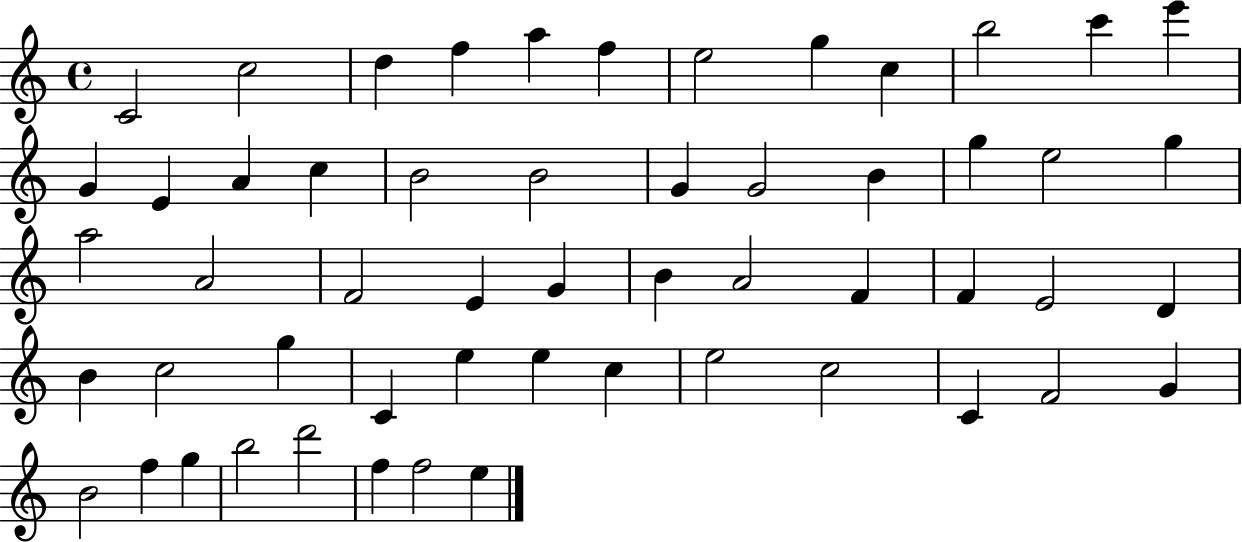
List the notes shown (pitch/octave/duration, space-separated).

C4/h C5/h D5/q F5/q A5/q F5/q E5/h G5/q C5/q B5/h C6/q E6/q G4/q E4/q A4/q C5/q B4/h B4/h G4/q G4/h B4/q G5/q E5/h G5/q A5/h A4/h F4/h E4/q G4/q B4/q A4/h F4/q F4/q E4/h D4/q B4/q C5/h G5/q C4/q E5/q E5/q C5/q E5/h C5/h C4/q F4/h G4/q B4/h F5/q G5/q B5/h D6/h F5/q F5/h E5/q